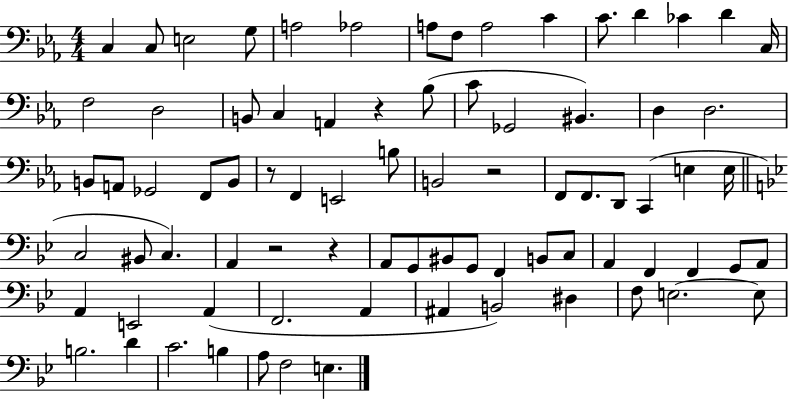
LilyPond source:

{
  \clef bass
  \numericTimeSignature
  \time 4/4
  \key ees \major
  c4 c8 e2 g8 | a2 aes2 | a8 f8 a2 c'4 | c'8. d'4 ces'4 d'4 c16 | \break f2 d2 | b,8 c4 a,4 r4 bes8( | c'8 ges,2 bis,4.) | d4 d2. | \break b,8 a,8 ges,2 f,8 b,8 | r8 f,4 e,2 b8 | b,2 r2 | f,8 f,8. d,8 c,4( e4 e16 | \break \bar "||" \break \key g \minor c2 bis,8 c4.) | a,4 r2 r4 | a,8 g,8 bis,8 g,8 f,4 b,8 c8 | a,4 f,4 f,4 g,8 a,8 | \break a,4 e,2 a,4( | f,2. a,4 | ais,4 b,2) dis4 | f8 e2.~ e8 | \break b2. d'4 | c'2. b4 | a8 f2 e4. | \bar "|."
}